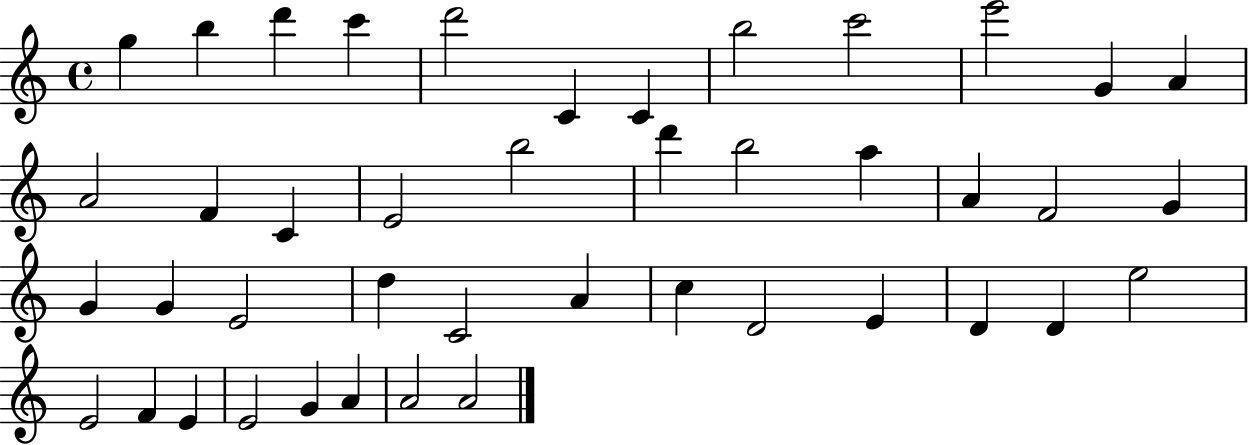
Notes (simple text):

G5/q B5/q D6/q C6/q D6/h C4/q C4/q B5/h C6/h E6/h G4/q A4/q A4/h F4/q C4/q E4/h B5/h D6/q B5/h A5/q A4/q F4/h G4/q G4/q G4/q E4/h D5/q C4/h A4/q C5/q D4/h E4/q D4/q D4/q E5/h E4/h F4/q E4/q E4/h G4/q A4/q A4/h A4/h